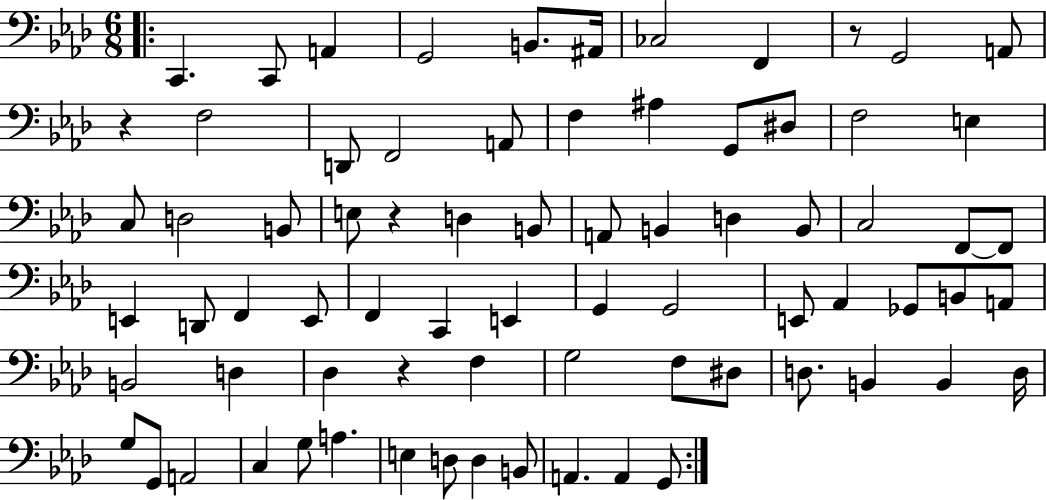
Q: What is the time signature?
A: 6/8